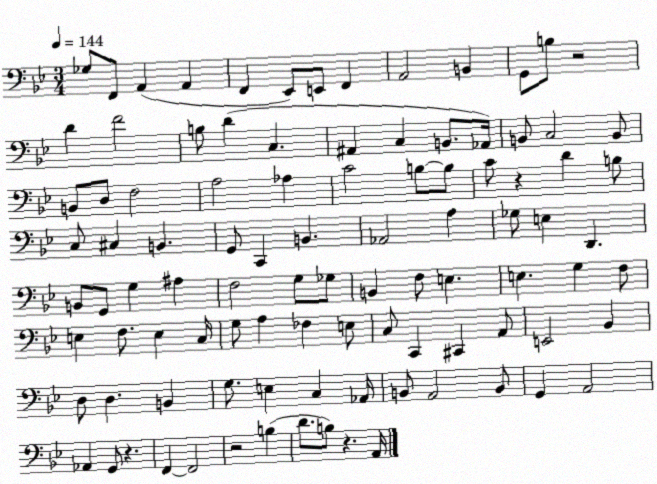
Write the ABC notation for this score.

X:1
T:
M:3/4
L:1/8
Q:1/4=144
K:Bb clef=bass
_G, F,, (A,,2 A,,2 | F,,2 E,,) =E,, F,,2 | A,,4 =B,,2 | G,, =B, z4 |
D2 F4 | =B, (D2 C,3 | ^A,,2 C,2 =B,,3/2 _A,,/2) | =B,, C,4 =B,, |
=B,, D, F,4 | A,4 _A,2 | C4 =B,- =B, | C z2 D2 =B, |
C, ^C,2 =B,,3 | G,, C,,2 =B,,3 | _A,,4 =A,2 | _G, =E,2 D,,3 |
=B,, G,, G,2 ^A,2 | F,4 G, _G, | =B,,2 F, =E,3 | =E,3 G,2 F, |
=E,2 F,3/2 =E,2 C,/2 | G, A,2 _F,2 =E, | C, C,,2 ^C,,2 A,, | =E,,4 B,,2 |
D, D,3 =B,,2 | G,3/2 =E,2 C,2 _A,,/2 | =B,, A,,4 =B,, | G,,2 A,,4 |
_A,,2 G,, z3 | F,,2- F,,4 | z4 (=B,2 | D3/2 =B,) z3 A,,/2 |]